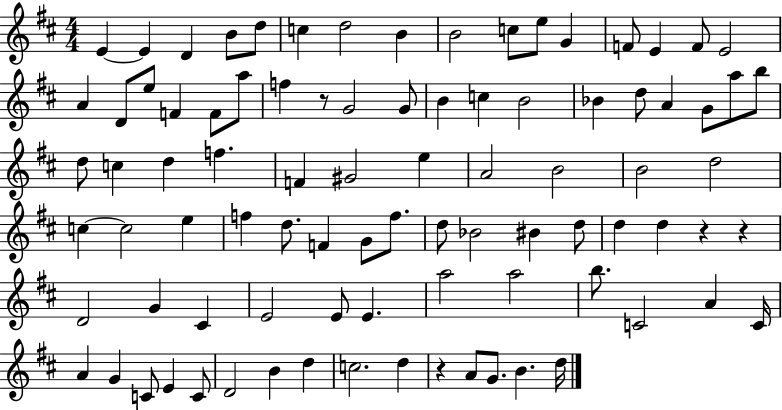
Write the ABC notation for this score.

X:1
T:
M:4/4
L:1/8
K:D
E2- E2 D2 B d | =c2 d4 B2 | B4 =c e G2 | =F E2 =F E4 |
A2 D e =F2 =F a | =f2 z G4 G | B2 =c2 B4 | _B2 d A2 G a =b |
d =c2 d2 =f3 | =F2 ^G4 e2 | A4 B4 | B4 d4 |
=c2- =c4 e2 | =f2 d3/2 =F2 G =f3/2 | d _B4 ^B2 d | d2 d2 z2 z2 |
D4 G2 C2 | E4 E E3 | a4 a4 | b3/2 =C4 A2 =C/2 |
A2 G2 =C E2 =C | D4 B2 d2 | =c6 d2 | z2 A G3/2 B3 d/2 |]